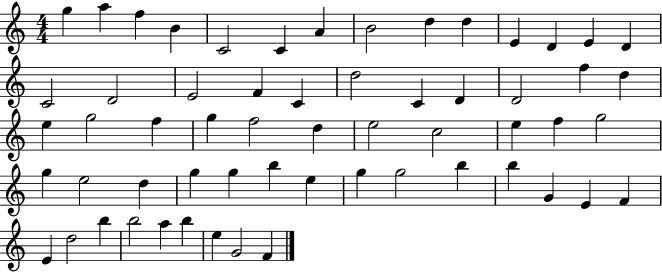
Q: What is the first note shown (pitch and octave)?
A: G5